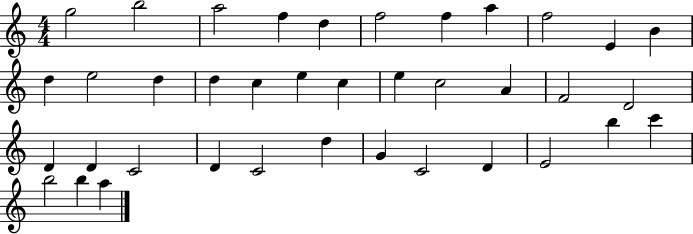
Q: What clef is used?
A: treble